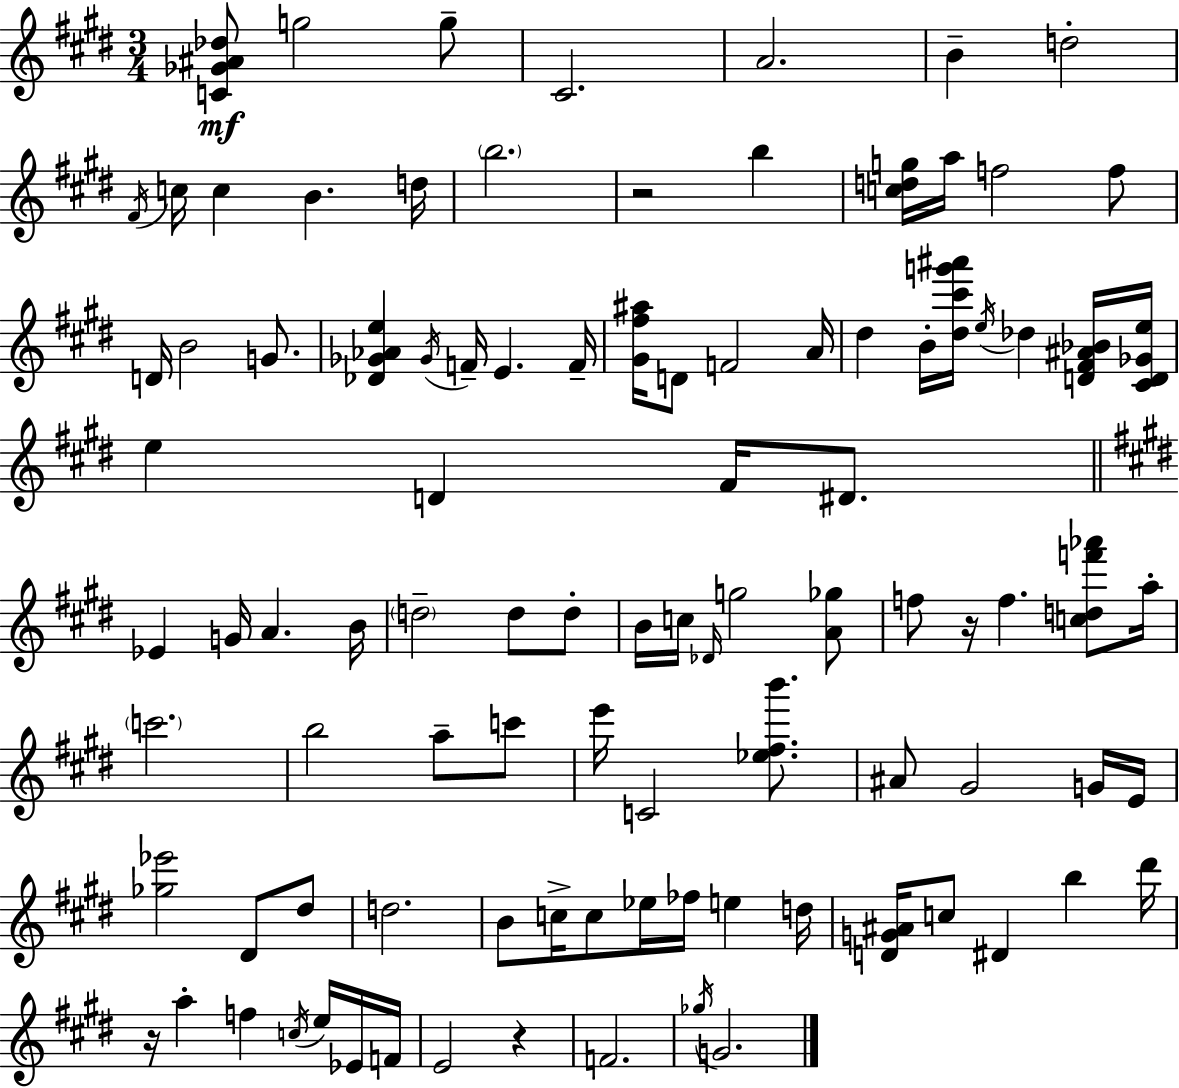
[C4,Gb4,A#4,Db5]/e G5/h G5/e C#4/h. A4/h. B4/q D5/h {F#4/s} C5/s C5/q B4/q. D5/s B5/h. R/h B5/q [C5,D5,G5]/s A5/s F5/h F5/e D4/s B4/h G4/e. [Db4,Gb4,Ab4,E5]/q {Gb4/s} F4/s E4/q. F4/s [G#4,F#5,A#5]/s D4/e F4/h A4/s D#5/q B4/s [D#5,C#6,G6,A#6]/s {E5/s} Db5/q [D4,F#4,A#4,Bb4]/s [C#4,D4,Gb4,E5]/s E5/q D4/q F#4/s D#4/e. Eb4/q G4/s A4/q. B4/s D5/h D5/e D5/e B4/s C5/s {Db4/s} G5/h [A4,Gb5]/e F5/e R/s F5/q. [C5,D5,F6,Ab6]/e A5/s C6/h. B5/h A5/e C6/e E6/s C4/h [Eb5,F#5,B6]/e. A#4/e G#4/h G4/s E4/s [Gb5,Eb6]/h D#4/e D#5/e D5/h. B4/e C5/s C5/e Eb5/s Fb5/s E5/q D5/s [D4,G4,A#4]/s C5/e D#4/q B5/q D#6/s R/s A5/q F5/q {C5/s} E5/s Eb4/s F4/s E4/h R/q F4/h. {Gb5/s} G4/h.